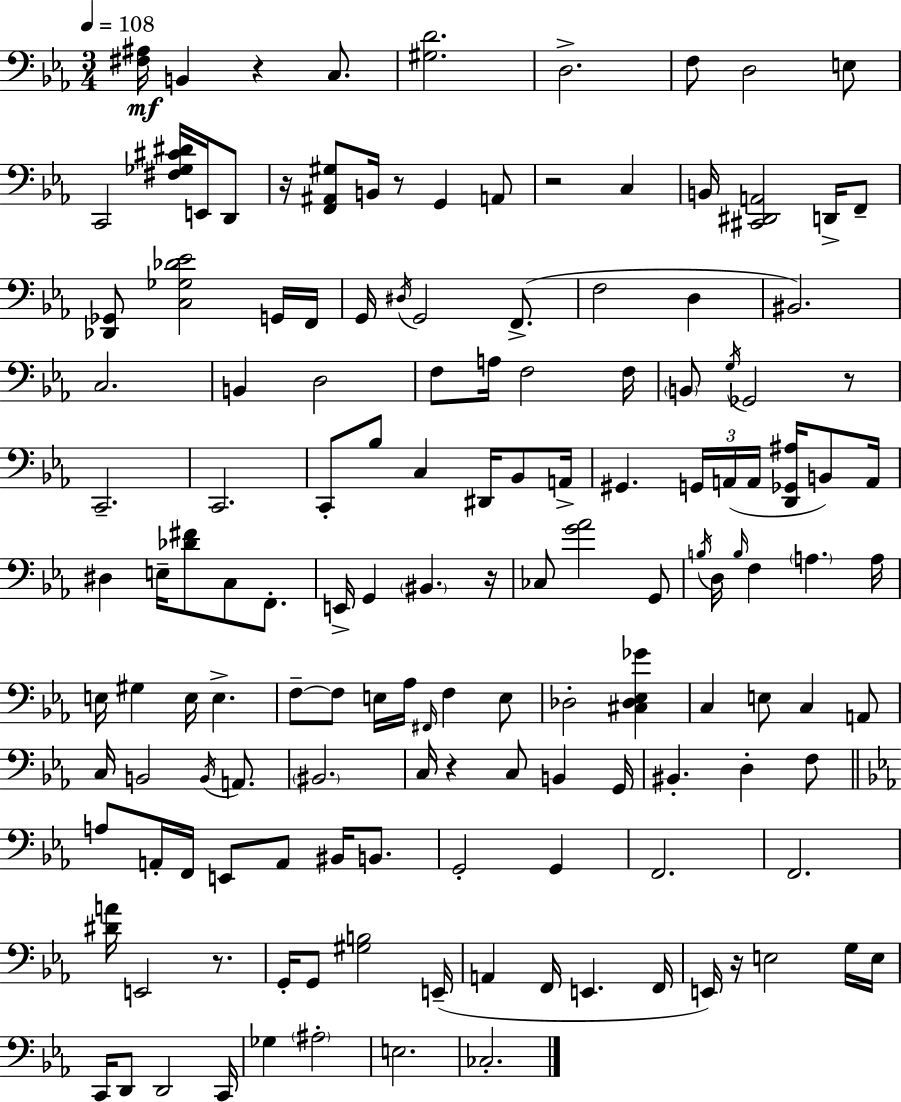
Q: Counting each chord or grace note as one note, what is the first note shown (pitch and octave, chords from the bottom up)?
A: [F#3,A#3]